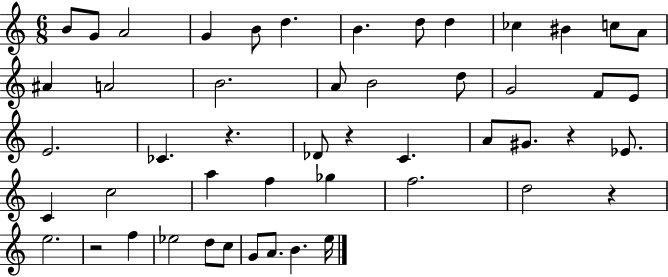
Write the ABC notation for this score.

X:1
T:
M:6/8
L:1/8
K:C
B G A4 | G2 B d3 | B3 d d2 | _c2 ^B2 =c A |
^A2 =A4 | B6 | A B4 d | G4 F E |
E6 | _C3 z3 | _D z2 C3 | A ^G3/2 z2 _E3/2 |
C2 c4 | a2 f2 _g2 | f6 | d4 z2 |
e6 | z4 f2 | _e4 d c | G A3/2 B3 e/2 |]